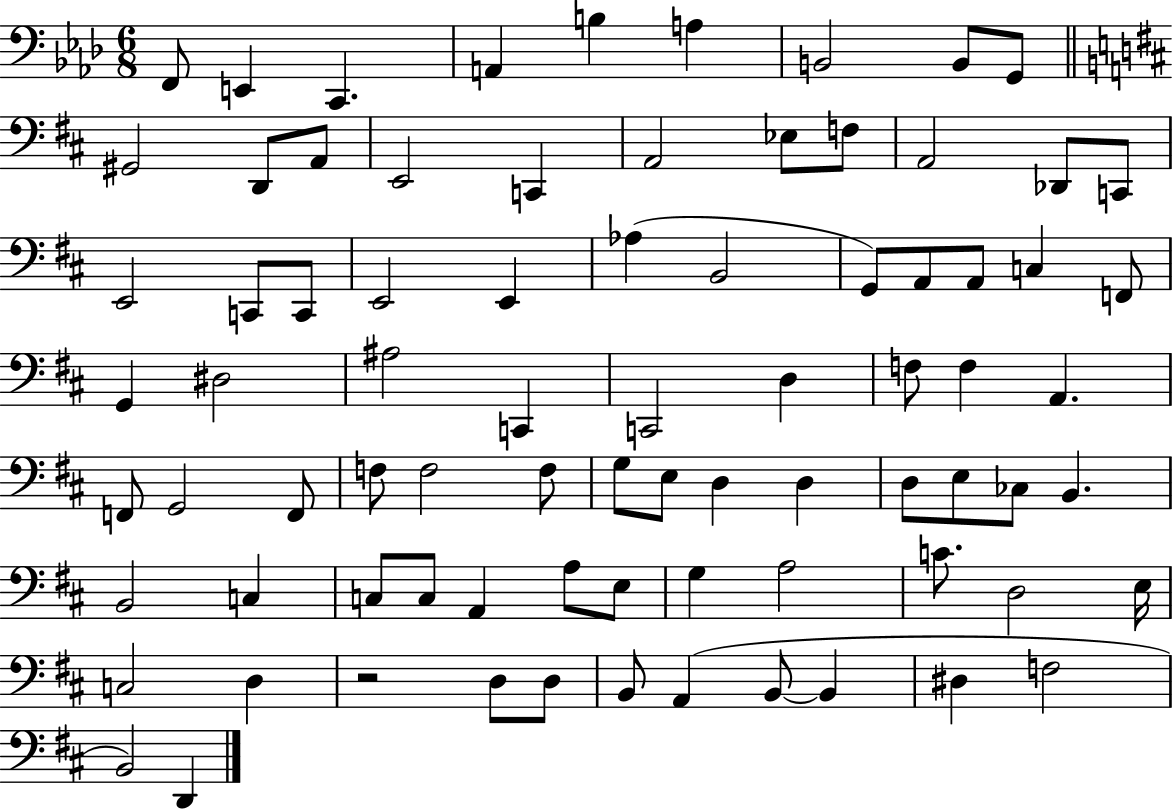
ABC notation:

X:1
T:
M:6/8
L:1/8
K:Ab clef=bass
F,, =E,,2 C,,3 | =A,,2 =B,2 =A,2 | =B,,4 =B,, G,, ||
K:Bm clef=bass
^G,,4 D,, A,, | E,,4 =C,,2 | A,,4 _E, =F, | A,,4 _D,, =C,, |
E,,4 =C,, =C,, | E,,4 E,,2 | (_A,2 B,,4 | G,,) A,, A,, =C,2 =F,, |
G,,2 ^D,4 | ^A,4 =C,,2 | =C,,4 D,2 | =F, =F,2 A,,3 |
=F,, G,,4 =F,, | =F, =F,4 =F, | G, E, D,2 D,2 | D, E, _C, B,,3 |
B,,4 =C,2 | =C, =C, A,,2 A, E, | G,2 A,4 | =C3/2 D,4 E,/2 |
=C,4 D,2 | z4 D, D, | B,, (A,,2 B,,- B,,2 | ^D,2 =F,4 |
B,,4) D,,2 |]